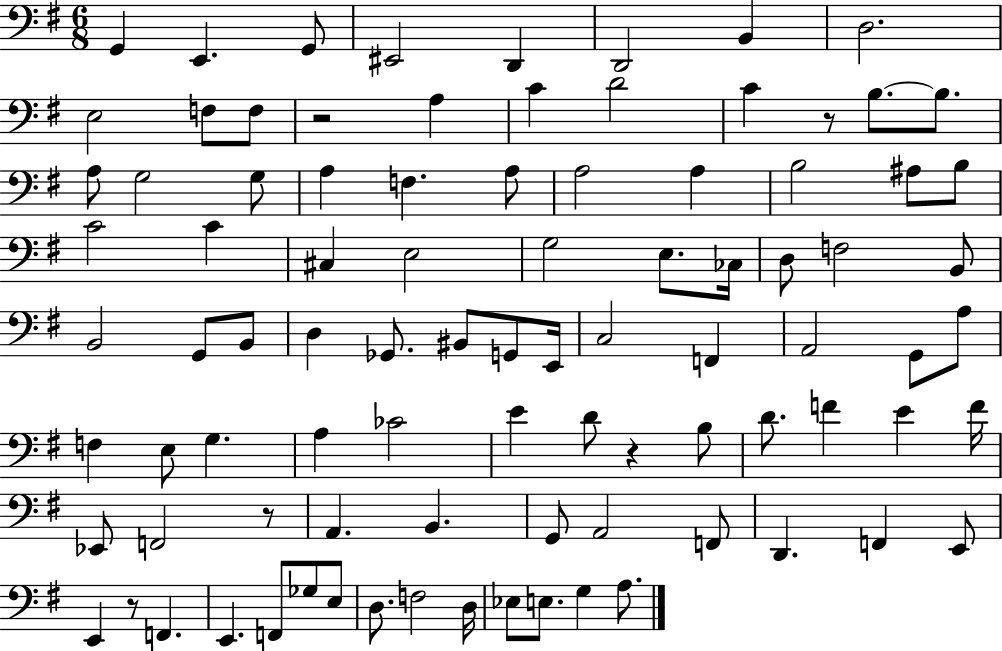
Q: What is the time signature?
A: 6/8